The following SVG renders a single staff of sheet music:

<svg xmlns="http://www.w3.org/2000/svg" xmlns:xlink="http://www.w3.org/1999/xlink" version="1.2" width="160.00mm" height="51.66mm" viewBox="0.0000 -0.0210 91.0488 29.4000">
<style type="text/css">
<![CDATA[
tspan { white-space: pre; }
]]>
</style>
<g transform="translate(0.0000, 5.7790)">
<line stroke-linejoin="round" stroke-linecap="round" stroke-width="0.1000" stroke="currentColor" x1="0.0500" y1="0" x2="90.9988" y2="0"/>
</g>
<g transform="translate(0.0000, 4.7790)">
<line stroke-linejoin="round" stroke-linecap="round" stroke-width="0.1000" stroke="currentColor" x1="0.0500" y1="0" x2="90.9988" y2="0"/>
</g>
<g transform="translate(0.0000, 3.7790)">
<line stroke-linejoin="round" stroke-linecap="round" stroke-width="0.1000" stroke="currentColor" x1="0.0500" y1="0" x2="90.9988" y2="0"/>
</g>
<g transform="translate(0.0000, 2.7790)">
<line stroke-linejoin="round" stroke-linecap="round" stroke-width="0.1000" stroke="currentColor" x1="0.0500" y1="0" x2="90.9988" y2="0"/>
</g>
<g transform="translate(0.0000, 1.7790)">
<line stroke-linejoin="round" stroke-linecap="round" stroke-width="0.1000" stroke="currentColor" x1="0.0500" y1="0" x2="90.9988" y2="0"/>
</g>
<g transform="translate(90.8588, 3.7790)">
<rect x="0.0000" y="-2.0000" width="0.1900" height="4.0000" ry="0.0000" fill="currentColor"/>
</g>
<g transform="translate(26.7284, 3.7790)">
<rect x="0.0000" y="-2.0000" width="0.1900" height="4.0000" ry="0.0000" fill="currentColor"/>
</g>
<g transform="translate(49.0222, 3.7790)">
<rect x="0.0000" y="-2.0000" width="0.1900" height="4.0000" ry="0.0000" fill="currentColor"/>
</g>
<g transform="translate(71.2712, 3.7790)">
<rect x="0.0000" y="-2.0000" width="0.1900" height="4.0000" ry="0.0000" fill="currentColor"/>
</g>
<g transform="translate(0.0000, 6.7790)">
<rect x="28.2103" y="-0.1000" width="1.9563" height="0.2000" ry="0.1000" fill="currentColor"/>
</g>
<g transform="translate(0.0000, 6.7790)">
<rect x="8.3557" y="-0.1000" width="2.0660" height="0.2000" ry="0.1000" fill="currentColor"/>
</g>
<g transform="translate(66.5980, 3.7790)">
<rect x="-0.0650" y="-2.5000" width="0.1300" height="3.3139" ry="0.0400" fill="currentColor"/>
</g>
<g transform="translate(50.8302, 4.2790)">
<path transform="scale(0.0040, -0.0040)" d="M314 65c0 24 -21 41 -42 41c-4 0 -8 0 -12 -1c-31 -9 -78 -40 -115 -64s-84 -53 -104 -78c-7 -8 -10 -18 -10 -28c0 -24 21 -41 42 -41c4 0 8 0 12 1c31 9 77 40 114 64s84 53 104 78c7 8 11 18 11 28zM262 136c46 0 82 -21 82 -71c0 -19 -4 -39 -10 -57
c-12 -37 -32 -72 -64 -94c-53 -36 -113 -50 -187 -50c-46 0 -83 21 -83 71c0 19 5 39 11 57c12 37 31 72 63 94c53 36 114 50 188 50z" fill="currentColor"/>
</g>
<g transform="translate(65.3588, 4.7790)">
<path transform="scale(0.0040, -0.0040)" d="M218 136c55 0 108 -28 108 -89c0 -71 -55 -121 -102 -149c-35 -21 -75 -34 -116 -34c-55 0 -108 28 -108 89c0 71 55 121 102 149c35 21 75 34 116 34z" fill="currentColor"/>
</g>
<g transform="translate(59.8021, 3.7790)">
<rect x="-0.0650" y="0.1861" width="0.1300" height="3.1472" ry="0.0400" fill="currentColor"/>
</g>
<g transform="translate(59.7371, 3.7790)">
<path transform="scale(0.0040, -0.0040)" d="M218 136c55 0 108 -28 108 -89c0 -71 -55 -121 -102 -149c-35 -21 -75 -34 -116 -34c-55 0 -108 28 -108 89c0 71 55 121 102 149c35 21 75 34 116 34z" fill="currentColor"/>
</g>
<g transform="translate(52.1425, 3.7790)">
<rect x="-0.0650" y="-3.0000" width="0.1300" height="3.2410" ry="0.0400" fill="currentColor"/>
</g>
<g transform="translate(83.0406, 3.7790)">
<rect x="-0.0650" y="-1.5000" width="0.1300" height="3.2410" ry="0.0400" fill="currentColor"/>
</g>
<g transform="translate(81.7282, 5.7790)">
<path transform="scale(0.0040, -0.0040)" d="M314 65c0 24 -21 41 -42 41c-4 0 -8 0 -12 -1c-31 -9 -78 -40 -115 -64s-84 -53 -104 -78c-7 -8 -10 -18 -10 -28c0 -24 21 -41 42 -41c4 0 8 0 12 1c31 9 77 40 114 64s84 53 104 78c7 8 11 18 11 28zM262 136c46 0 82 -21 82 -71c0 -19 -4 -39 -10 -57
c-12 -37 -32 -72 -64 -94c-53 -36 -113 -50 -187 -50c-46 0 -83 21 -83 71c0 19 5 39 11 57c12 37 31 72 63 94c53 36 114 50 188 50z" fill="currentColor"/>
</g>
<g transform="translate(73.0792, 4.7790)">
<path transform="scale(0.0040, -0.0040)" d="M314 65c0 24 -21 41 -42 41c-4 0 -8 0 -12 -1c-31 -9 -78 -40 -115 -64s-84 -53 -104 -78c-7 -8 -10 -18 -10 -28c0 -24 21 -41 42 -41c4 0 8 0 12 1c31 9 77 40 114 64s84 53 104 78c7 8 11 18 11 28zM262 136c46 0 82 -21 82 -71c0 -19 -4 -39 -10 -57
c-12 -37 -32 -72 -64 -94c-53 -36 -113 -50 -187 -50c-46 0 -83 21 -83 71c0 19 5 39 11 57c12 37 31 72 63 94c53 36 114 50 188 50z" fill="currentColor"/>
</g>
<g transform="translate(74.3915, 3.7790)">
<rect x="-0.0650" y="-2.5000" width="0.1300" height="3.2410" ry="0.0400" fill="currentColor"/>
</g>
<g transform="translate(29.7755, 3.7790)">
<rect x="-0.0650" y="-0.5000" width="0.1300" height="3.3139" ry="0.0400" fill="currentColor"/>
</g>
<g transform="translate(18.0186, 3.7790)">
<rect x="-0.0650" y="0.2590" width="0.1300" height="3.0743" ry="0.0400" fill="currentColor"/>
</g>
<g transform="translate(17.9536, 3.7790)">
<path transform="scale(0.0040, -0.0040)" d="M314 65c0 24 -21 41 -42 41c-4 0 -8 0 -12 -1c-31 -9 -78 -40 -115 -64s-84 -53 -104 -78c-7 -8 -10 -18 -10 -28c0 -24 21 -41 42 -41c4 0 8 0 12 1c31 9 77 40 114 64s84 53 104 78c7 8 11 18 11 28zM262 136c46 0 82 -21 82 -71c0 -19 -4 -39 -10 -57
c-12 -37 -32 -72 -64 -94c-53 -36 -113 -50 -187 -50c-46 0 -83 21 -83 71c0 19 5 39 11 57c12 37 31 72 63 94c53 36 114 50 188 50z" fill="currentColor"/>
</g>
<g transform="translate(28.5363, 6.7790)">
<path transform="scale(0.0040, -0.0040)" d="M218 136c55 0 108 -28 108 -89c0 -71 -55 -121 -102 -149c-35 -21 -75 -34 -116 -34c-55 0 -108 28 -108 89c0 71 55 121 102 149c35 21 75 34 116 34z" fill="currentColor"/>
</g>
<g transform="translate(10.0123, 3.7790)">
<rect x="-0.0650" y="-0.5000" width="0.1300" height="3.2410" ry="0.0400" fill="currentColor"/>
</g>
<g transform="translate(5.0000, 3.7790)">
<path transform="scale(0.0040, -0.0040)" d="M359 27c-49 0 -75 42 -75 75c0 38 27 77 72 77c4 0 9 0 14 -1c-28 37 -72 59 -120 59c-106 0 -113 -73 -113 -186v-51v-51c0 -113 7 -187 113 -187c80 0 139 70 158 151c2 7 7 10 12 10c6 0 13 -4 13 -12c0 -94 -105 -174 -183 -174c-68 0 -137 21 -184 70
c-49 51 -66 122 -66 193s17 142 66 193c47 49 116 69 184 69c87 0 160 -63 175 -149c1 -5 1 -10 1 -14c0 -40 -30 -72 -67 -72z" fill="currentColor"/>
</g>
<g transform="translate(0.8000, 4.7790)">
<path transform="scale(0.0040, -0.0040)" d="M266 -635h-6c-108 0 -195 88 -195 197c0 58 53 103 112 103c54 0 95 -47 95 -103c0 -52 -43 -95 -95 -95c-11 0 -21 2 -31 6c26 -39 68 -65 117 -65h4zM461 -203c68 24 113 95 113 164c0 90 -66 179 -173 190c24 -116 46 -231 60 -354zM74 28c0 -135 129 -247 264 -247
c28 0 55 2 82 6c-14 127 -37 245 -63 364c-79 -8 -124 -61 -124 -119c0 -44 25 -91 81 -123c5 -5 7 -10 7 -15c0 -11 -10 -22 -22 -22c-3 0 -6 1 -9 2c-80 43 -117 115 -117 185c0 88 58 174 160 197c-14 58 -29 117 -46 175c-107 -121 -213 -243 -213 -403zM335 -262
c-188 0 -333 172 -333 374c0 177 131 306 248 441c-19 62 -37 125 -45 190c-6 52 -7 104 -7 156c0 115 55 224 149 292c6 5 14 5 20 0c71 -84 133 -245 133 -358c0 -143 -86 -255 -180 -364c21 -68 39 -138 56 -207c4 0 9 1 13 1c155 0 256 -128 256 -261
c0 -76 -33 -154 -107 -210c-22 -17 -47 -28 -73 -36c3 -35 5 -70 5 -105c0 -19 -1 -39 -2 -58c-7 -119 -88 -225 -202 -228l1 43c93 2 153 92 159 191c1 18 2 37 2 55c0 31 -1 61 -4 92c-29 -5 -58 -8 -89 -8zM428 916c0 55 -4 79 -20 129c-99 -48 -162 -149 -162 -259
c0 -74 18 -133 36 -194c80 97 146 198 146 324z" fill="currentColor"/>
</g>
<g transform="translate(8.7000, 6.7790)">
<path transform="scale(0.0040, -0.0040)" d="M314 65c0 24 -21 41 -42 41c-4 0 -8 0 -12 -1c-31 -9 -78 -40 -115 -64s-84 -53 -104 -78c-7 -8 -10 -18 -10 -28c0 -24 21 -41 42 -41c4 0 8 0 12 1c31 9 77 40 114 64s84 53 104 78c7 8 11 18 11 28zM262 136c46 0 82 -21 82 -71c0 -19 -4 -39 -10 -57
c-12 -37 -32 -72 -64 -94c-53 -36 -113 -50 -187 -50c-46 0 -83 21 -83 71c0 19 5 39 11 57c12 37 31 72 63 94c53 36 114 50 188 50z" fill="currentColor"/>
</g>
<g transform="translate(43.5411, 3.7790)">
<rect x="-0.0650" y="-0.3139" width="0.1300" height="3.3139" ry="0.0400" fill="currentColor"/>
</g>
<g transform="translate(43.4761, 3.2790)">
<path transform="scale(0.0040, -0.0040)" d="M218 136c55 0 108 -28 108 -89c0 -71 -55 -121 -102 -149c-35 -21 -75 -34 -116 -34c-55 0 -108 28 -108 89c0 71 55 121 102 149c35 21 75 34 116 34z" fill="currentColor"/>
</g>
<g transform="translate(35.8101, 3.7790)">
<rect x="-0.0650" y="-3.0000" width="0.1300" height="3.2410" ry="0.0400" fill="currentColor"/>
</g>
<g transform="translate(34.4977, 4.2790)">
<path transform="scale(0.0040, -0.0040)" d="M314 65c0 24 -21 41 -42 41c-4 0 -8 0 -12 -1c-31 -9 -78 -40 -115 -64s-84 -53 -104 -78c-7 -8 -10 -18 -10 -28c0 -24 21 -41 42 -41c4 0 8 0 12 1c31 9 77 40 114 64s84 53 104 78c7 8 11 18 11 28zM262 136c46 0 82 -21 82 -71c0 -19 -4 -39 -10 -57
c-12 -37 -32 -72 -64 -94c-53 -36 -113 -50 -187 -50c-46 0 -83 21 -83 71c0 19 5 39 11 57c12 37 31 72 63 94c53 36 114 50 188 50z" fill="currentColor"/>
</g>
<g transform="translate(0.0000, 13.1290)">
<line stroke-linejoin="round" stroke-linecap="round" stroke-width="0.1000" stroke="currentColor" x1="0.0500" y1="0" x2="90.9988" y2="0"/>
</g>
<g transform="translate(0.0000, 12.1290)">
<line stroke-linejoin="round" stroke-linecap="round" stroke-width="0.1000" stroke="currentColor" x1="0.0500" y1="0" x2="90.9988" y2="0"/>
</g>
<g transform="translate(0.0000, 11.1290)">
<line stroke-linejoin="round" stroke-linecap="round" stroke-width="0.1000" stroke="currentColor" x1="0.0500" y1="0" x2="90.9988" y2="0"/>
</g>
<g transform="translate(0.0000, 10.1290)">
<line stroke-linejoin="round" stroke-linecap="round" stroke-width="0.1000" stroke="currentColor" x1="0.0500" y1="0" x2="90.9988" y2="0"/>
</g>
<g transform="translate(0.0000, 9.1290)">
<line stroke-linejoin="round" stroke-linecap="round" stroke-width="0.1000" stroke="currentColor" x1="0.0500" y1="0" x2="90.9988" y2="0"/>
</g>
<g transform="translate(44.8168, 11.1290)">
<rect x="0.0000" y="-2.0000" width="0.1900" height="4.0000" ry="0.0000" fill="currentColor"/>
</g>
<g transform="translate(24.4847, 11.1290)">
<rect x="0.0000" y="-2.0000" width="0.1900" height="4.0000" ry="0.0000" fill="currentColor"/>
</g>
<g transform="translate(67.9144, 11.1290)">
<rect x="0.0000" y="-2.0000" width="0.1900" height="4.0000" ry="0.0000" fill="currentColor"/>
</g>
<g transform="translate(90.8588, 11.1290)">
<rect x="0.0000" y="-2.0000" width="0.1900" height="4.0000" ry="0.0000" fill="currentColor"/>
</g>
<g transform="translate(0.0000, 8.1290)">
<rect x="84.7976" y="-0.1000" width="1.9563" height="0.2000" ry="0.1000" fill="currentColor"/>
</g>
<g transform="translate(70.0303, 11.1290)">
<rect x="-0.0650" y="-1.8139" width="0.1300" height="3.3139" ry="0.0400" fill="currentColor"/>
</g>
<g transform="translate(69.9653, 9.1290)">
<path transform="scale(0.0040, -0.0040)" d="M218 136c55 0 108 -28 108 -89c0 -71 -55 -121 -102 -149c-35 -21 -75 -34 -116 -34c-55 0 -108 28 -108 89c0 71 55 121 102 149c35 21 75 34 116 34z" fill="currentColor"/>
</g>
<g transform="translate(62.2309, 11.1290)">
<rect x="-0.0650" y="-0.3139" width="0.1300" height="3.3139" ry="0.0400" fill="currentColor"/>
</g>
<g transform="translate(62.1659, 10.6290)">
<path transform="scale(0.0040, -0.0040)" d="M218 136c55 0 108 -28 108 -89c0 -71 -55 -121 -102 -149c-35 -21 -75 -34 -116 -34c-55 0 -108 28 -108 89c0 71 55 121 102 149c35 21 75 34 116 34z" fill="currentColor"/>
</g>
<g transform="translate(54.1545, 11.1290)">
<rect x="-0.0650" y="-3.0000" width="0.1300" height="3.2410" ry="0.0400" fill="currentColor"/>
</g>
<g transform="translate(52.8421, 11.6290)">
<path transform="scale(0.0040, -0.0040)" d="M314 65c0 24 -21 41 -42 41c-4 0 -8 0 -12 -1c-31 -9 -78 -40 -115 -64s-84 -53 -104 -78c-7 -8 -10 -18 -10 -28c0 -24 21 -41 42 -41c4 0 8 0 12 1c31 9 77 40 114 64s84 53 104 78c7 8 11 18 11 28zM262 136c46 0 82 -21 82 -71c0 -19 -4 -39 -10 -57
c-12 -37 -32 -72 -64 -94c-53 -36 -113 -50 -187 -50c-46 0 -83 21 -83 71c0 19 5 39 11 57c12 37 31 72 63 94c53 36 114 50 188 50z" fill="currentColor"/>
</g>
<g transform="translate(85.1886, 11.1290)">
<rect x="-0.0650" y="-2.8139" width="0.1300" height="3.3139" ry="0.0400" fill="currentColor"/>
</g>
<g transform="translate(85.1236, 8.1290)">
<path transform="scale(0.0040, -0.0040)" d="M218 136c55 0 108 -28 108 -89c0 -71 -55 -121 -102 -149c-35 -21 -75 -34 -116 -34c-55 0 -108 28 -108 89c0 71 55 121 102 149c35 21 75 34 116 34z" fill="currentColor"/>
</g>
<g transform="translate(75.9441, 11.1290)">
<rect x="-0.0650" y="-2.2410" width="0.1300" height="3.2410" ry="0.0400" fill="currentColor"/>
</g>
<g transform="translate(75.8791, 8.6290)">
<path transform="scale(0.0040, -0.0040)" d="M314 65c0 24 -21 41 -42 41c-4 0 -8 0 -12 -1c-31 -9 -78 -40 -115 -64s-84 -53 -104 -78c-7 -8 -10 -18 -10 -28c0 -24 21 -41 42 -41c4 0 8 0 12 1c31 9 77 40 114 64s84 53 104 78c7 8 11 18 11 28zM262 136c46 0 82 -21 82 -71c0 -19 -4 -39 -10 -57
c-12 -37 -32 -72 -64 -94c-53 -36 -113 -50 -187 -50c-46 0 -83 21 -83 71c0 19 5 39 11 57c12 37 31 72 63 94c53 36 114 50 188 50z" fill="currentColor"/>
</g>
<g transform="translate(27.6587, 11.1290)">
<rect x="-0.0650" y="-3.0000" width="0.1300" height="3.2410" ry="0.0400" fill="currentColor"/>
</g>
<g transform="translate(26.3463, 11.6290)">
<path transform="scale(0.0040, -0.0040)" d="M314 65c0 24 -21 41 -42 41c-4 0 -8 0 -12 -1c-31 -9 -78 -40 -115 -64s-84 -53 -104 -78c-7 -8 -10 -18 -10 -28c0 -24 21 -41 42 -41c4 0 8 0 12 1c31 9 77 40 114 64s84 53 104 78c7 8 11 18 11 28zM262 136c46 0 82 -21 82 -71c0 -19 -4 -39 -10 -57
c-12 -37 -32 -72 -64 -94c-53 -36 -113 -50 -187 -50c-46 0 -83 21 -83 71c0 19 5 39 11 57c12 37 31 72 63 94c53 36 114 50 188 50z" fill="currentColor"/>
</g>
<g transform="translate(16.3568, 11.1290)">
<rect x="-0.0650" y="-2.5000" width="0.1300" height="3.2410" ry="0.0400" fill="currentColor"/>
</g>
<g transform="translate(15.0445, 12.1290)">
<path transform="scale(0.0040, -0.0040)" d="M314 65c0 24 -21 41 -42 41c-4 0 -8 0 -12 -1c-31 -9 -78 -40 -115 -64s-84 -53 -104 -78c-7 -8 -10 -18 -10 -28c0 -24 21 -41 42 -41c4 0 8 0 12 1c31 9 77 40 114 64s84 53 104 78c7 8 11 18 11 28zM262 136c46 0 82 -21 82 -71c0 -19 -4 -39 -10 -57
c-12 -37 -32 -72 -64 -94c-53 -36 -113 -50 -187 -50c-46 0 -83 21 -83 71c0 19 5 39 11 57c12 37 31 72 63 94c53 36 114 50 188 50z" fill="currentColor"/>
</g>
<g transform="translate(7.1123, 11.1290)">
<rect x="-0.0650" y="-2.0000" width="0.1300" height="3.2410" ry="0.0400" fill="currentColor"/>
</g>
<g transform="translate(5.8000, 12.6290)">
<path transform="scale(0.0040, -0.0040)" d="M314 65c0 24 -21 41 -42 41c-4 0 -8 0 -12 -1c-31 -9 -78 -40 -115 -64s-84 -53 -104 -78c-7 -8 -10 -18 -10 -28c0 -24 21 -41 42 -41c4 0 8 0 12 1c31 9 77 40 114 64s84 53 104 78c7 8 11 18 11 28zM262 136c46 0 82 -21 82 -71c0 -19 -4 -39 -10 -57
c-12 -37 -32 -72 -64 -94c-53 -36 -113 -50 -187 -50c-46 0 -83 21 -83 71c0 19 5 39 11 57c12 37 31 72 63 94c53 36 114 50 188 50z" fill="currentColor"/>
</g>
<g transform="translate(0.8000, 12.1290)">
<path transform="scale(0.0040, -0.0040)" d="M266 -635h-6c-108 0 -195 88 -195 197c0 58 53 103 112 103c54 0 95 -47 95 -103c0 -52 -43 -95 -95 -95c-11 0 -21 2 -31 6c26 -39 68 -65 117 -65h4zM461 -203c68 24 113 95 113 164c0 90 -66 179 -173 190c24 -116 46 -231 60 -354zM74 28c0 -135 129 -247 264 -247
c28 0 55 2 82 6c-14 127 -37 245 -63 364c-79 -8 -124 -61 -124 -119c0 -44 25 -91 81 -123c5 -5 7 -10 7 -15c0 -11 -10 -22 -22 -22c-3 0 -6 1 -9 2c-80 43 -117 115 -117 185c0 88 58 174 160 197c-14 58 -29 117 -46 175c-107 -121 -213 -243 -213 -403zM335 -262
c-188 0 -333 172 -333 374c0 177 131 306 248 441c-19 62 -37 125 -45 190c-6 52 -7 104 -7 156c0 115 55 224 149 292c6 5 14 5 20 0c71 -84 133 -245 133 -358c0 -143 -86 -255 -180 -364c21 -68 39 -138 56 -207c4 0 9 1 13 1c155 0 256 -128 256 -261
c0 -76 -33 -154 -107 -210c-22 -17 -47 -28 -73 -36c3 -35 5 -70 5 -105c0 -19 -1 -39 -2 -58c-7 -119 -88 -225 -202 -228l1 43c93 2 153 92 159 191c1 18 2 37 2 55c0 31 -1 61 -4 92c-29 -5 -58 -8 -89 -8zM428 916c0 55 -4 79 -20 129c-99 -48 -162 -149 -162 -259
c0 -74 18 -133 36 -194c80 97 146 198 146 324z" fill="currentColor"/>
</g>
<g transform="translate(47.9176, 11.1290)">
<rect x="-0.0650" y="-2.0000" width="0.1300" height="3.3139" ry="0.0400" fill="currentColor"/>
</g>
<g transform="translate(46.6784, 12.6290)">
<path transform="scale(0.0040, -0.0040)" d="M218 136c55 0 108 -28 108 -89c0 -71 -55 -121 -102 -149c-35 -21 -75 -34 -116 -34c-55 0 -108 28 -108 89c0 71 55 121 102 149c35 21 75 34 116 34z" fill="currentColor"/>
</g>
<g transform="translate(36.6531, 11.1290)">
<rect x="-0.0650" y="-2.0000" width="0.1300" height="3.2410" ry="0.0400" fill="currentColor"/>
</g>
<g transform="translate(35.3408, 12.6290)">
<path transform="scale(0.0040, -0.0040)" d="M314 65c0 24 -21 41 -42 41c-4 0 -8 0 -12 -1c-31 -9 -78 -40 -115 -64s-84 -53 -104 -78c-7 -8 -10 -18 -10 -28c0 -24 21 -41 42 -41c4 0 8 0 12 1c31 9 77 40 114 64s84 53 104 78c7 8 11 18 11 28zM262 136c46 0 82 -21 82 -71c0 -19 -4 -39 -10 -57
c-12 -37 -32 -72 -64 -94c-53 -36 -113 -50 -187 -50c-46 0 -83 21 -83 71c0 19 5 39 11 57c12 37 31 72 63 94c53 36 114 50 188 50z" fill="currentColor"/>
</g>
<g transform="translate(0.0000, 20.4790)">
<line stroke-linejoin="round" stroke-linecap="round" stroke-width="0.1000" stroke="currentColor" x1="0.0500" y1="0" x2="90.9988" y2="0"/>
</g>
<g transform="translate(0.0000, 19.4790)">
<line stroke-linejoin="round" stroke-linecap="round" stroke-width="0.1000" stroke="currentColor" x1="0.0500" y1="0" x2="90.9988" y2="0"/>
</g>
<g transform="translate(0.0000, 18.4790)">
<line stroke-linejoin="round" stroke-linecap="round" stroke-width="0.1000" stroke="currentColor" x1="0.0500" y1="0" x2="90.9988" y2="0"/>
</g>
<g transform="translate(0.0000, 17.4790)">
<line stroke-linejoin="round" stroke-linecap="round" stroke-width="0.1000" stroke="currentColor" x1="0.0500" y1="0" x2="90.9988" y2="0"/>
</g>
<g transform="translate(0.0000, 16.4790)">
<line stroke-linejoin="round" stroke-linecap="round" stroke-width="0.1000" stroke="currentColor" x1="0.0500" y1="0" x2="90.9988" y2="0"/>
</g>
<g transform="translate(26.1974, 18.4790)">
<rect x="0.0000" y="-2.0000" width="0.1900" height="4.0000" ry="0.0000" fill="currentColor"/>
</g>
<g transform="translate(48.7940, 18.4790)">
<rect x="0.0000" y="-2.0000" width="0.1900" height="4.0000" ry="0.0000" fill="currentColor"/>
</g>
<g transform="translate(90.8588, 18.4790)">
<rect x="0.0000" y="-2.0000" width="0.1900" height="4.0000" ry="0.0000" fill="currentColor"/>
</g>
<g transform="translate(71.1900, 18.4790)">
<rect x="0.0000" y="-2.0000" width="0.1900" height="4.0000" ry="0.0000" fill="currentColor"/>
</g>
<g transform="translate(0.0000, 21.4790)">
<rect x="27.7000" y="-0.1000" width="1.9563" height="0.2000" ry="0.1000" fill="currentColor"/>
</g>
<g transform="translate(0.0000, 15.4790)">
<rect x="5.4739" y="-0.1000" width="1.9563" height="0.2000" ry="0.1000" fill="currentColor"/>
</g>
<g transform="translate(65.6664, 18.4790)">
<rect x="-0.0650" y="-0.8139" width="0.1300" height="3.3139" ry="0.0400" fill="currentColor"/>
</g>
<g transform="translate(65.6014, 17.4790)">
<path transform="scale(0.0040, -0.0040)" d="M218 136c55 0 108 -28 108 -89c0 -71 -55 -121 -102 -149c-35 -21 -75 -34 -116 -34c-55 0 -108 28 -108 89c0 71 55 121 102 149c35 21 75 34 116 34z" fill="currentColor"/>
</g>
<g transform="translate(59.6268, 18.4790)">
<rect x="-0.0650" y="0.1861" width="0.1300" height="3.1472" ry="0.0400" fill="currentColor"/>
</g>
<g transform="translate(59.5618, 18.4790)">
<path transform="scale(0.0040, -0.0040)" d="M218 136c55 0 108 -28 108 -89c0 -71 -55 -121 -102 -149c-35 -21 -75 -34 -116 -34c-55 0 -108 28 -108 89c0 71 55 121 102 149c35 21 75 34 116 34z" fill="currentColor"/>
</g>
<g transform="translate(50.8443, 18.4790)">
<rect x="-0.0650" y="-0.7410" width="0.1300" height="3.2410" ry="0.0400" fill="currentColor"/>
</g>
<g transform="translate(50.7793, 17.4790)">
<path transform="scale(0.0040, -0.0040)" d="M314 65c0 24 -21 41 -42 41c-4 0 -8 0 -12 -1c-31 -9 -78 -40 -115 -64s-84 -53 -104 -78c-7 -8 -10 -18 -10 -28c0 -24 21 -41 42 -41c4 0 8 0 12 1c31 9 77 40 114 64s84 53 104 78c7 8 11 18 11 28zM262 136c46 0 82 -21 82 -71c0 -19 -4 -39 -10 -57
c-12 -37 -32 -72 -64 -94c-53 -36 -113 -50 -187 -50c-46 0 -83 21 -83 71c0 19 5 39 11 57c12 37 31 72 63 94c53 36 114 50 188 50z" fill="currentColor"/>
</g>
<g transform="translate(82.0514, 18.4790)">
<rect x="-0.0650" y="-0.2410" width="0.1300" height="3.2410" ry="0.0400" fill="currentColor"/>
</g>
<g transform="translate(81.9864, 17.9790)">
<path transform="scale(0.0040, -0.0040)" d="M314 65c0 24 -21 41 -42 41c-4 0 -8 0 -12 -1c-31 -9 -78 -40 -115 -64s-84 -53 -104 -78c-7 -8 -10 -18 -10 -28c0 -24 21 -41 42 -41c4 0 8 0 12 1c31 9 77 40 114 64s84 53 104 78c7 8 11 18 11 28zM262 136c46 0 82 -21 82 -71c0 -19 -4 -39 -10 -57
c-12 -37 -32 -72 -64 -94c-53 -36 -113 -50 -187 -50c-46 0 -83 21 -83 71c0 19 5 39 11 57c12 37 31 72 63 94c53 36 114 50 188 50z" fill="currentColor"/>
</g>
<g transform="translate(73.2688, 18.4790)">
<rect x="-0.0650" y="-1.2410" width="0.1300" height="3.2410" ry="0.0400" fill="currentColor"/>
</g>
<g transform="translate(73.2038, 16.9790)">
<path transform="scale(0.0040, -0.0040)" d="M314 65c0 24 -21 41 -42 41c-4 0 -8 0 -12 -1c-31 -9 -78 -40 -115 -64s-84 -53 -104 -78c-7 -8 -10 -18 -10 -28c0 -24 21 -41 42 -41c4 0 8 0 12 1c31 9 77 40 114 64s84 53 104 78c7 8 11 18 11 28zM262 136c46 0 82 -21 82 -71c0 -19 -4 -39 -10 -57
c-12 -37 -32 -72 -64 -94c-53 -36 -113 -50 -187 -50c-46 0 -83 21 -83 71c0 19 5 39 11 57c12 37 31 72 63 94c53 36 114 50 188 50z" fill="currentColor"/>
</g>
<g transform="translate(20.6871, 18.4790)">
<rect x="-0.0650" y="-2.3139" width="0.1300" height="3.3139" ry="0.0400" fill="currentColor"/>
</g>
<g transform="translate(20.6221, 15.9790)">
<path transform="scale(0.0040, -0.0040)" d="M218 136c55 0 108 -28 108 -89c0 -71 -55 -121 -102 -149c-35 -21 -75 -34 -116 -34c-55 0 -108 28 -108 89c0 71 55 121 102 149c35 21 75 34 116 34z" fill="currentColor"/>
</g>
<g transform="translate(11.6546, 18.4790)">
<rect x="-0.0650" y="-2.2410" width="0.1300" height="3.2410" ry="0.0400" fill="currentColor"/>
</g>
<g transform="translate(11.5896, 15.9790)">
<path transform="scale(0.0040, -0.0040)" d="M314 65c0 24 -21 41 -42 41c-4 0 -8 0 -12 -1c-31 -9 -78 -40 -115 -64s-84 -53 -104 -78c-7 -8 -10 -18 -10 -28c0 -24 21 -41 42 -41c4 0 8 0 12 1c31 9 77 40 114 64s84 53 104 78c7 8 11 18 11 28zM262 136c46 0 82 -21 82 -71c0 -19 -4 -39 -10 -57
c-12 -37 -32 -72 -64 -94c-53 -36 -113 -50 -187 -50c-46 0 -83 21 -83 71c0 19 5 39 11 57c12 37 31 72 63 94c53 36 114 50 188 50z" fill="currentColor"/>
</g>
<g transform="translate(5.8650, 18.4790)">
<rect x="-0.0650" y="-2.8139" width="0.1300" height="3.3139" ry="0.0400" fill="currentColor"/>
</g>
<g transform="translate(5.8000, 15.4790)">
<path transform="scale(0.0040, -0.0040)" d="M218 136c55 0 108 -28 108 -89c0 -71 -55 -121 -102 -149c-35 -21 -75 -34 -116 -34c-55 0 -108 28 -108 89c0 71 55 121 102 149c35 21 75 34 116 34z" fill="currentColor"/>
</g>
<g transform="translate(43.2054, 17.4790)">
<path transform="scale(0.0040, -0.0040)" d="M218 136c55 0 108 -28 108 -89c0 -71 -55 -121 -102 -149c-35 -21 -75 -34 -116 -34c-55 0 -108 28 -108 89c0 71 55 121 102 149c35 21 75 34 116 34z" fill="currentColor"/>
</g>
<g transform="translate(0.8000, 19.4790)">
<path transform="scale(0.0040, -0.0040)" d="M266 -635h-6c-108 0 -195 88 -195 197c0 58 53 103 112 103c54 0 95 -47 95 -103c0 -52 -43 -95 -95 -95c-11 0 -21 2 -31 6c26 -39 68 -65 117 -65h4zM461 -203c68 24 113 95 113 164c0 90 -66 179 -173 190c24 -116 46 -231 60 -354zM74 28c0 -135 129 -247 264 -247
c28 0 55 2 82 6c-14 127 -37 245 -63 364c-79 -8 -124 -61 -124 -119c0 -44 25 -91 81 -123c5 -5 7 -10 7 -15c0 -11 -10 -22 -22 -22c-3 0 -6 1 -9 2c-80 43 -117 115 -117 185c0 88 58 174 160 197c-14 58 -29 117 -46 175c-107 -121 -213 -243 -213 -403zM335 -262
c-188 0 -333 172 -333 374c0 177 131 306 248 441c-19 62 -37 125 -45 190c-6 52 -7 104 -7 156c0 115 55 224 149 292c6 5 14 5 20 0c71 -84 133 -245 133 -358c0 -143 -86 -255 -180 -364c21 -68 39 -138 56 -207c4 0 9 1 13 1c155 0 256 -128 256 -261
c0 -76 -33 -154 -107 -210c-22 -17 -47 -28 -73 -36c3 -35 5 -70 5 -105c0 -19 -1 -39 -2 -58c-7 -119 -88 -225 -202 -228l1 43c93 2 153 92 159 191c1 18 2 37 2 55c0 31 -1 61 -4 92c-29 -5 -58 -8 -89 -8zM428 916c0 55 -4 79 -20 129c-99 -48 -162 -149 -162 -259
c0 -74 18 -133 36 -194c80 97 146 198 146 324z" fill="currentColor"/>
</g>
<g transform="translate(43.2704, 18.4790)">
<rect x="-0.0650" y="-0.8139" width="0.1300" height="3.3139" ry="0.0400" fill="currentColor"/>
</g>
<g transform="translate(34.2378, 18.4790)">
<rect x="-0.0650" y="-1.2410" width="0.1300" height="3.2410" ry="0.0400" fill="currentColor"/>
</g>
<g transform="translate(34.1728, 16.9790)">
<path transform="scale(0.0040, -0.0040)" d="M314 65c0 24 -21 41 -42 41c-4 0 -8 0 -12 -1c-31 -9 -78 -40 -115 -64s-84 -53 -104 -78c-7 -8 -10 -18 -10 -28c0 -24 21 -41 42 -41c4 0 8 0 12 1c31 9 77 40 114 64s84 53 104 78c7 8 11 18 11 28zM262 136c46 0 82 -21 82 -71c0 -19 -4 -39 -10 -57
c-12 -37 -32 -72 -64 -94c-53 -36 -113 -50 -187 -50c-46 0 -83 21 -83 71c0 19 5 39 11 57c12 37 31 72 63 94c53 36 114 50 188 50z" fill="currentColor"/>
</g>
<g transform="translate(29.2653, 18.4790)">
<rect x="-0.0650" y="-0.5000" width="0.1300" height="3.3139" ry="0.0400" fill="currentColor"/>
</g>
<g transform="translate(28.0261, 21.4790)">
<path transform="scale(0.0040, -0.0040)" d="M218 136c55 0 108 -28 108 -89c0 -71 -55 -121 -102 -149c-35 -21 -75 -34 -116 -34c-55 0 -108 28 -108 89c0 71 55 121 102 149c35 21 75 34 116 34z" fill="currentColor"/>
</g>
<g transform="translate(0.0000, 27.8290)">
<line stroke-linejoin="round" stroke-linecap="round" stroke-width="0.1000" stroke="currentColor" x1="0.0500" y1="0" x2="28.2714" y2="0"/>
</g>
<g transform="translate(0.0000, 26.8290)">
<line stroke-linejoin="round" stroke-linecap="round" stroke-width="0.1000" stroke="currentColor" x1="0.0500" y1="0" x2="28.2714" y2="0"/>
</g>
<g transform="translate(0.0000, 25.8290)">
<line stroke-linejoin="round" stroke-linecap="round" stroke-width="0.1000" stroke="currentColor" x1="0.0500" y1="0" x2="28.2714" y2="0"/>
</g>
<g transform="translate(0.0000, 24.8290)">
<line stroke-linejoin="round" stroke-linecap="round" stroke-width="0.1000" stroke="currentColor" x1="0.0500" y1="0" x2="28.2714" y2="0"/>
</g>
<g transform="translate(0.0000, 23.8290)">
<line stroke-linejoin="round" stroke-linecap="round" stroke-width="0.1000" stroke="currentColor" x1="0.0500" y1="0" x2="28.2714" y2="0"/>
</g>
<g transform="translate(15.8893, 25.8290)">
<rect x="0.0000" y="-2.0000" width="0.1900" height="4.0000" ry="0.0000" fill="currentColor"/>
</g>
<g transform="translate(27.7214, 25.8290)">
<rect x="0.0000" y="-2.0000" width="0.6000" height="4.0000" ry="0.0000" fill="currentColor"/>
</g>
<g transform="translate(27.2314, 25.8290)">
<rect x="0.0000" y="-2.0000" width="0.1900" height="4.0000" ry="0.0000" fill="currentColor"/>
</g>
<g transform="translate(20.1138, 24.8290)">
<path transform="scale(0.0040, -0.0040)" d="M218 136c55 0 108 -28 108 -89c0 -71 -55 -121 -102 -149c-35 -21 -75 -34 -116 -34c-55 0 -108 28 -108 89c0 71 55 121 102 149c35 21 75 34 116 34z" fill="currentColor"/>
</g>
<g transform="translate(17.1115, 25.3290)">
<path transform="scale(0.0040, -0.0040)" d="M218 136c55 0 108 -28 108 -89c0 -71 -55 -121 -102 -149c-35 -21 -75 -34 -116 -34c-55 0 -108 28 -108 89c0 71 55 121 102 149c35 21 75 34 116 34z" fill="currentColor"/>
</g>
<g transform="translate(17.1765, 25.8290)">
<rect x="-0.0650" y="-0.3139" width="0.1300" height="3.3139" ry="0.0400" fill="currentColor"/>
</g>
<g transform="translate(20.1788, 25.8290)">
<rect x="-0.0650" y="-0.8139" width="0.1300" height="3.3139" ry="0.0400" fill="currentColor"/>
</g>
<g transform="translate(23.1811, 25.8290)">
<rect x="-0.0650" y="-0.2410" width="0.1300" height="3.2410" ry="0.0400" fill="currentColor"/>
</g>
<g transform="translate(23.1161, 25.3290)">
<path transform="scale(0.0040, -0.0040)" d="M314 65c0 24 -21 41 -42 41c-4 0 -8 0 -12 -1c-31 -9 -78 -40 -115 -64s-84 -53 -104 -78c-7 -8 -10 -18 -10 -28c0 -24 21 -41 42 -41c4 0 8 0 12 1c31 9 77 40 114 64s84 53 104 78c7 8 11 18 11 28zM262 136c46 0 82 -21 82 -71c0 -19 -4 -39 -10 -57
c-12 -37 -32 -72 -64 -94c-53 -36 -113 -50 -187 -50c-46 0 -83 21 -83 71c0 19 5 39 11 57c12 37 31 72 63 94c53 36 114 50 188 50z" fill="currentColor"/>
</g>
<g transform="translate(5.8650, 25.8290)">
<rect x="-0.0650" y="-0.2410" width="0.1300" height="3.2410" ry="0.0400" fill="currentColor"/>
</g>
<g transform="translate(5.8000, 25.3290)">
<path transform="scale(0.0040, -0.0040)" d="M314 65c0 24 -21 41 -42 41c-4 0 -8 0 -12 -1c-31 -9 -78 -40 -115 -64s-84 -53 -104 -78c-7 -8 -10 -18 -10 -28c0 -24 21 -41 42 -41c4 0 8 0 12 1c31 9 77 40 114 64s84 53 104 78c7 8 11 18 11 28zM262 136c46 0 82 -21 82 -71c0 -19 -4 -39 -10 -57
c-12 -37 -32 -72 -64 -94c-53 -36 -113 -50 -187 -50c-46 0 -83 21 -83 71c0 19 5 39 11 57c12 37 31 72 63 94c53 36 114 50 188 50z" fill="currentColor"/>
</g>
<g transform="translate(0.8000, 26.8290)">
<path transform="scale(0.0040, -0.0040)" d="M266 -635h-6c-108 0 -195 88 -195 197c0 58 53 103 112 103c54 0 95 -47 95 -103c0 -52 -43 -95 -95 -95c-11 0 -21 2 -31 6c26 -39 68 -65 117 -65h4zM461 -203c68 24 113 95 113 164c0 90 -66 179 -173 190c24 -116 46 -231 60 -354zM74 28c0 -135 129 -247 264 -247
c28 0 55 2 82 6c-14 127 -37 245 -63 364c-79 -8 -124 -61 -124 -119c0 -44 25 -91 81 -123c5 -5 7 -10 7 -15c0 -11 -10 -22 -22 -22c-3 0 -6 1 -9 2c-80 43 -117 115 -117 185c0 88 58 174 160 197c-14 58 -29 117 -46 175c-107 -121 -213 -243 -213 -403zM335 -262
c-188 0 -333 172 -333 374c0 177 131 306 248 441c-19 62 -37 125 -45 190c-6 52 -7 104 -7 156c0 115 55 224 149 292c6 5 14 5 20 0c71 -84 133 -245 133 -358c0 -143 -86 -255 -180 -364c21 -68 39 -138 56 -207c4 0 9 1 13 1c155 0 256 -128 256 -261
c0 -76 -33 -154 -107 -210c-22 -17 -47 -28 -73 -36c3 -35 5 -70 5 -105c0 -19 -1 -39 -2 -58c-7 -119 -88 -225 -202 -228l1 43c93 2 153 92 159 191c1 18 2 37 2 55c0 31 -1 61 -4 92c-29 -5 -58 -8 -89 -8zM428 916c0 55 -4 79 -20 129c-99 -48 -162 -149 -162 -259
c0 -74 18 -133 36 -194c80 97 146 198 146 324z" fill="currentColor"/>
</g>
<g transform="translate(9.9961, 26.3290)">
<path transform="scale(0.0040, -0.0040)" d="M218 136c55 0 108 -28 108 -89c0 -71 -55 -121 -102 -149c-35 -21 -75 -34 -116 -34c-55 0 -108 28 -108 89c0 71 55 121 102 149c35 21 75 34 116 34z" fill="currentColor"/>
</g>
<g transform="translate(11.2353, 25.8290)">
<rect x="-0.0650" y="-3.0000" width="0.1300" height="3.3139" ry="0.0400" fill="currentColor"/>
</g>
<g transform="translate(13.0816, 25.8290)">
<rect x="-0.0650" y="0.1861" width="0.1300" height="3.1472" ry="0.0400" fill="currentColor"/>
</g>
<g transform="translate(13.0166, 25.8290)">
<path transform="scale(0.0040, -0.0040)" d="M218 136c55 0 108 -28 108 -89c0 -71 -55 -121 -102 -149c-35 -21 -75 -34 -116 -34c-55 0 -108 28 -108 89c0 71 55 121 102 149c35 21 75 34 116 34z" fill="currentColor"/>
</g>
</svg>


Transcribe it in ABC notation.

X:1
T:
M:C
L:1/8
K:C
C4 B4 | C2 A4 c2 | A4 B2 G2 | G4 E4 |
F4 G4 | A4 F4 | F2 A4 c2 | f2 g4 a2 |
a2 g4 g2 | C2 e4 d2 | d4 B2 d2 | e4 c4 |
c4 A2 B2 | c2 d2 c4 |]